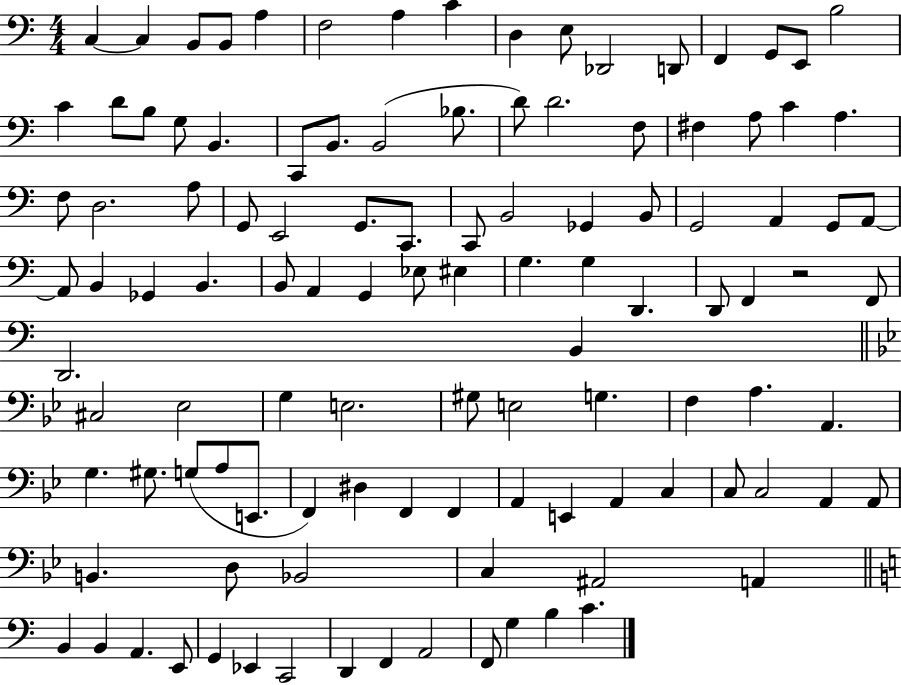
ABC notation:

X:1
T:
M:4/4
L:1/8
K:C clef=bass
C,2- C,2 B,, B,, A,2 | F,4 A,2 C2 | D,2 E, _D,,4 =D,, | F,,2 G,, E,, B,4 |
C2 D B, G, B,,3 | C,, B,,3/2 (B,,4 _B,3/2 | D) D6 F, | ^F,2 A, C2 A,3 |
F, D,6 A, | G,, E,,4 G,,3/2 C,,3/2 | C,, B,,4 _G,,2 B,, | G,,4 A,,2 G,, A,,- |
A,, B,,2 _G,,2 B,,3 | B,, A,,2 G,,2 _E, ^E,2 | G,3 G,2 D,,3 | D,, F,,2 z4 F,, |
D,,6 B,,2 ||
K:Gm clef=bass
^C,4 E,4 | G,2 =E,6 | ^G, =E,4 =G,3 | F,2 A,3 A,,3 |
G,3 ^G,3/2 (=G, A, =E,,3/2 | F,,2) ^D,2 F,,2 F,,2 | A,,2 =E,,2 A,,2 C,2 | C, C,4 A,,2 A,, |
=B,,3 D, _B,,4 | C,2 ^A,,4 =A,,2 ||
K:Am clef=bass
B,,2 B,,2 A,,3 E,, | G,,2 _E,,2 C,,4 | D,,2 F,,2 A,,4 | F,, G,2 B,2 C3 |]